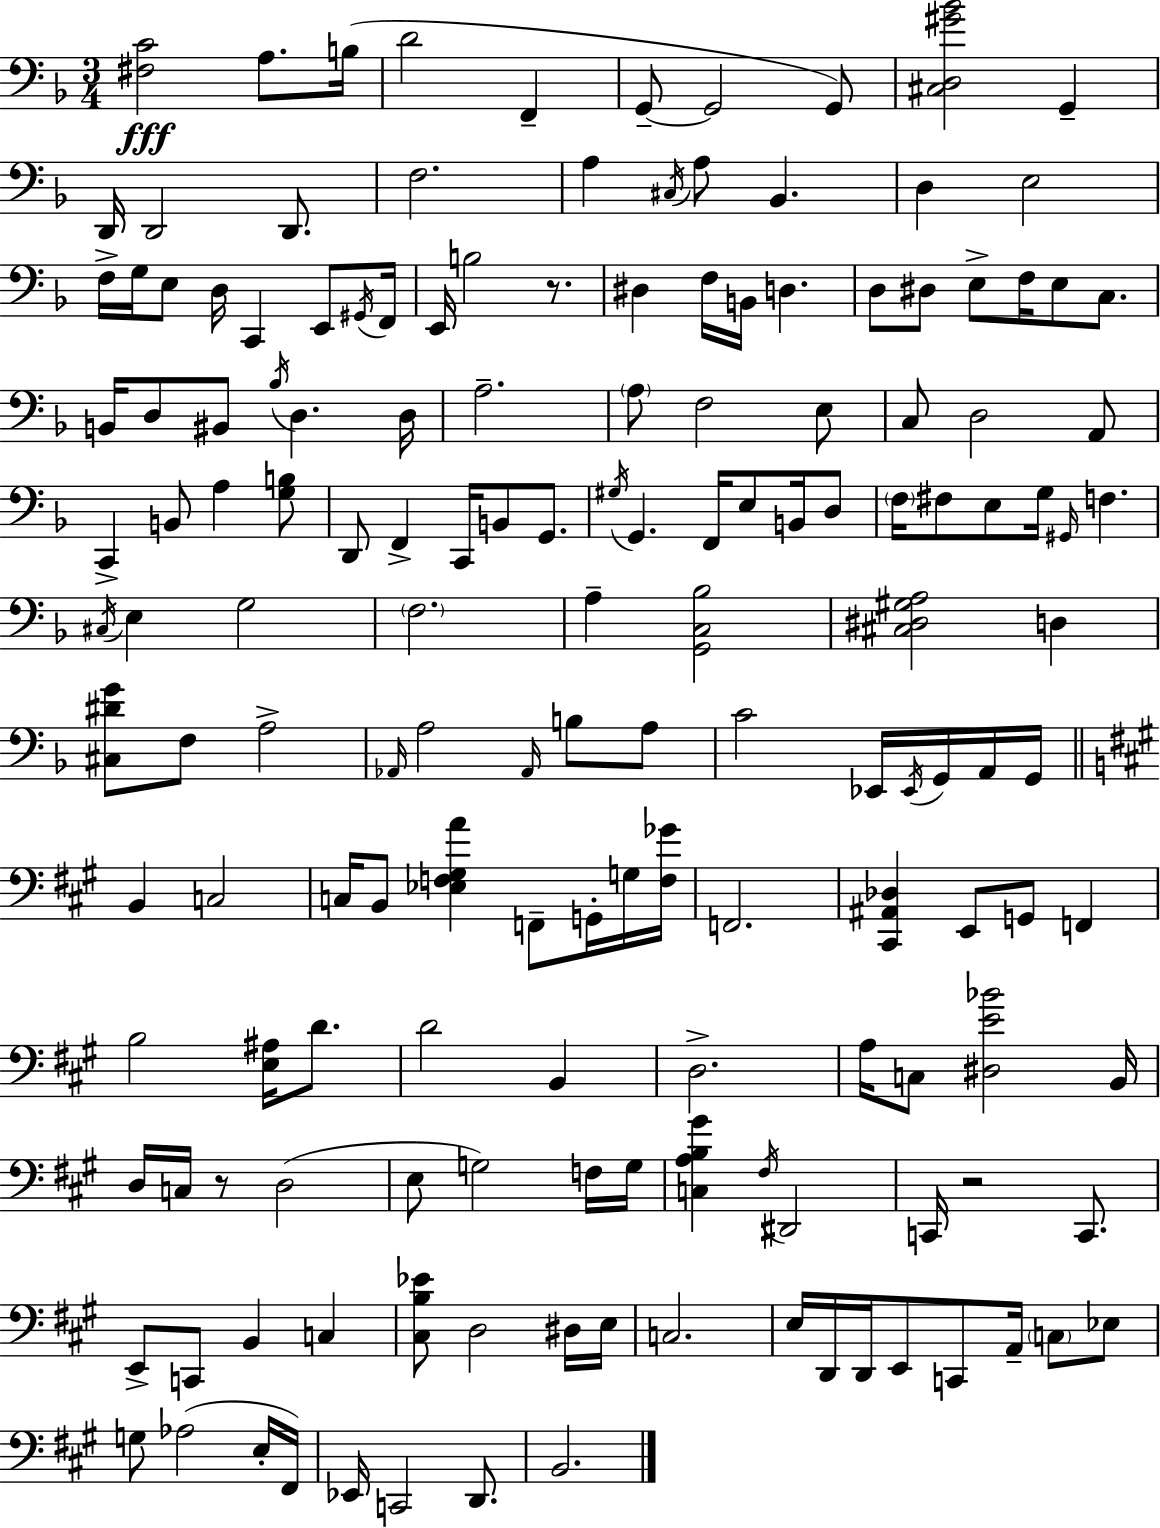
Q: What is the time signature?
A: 3/4